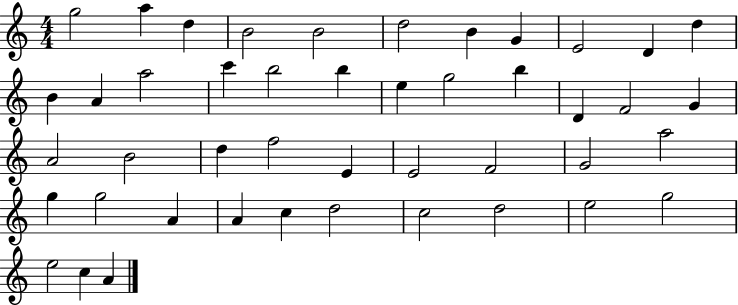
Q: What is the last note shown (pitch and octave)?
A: A4